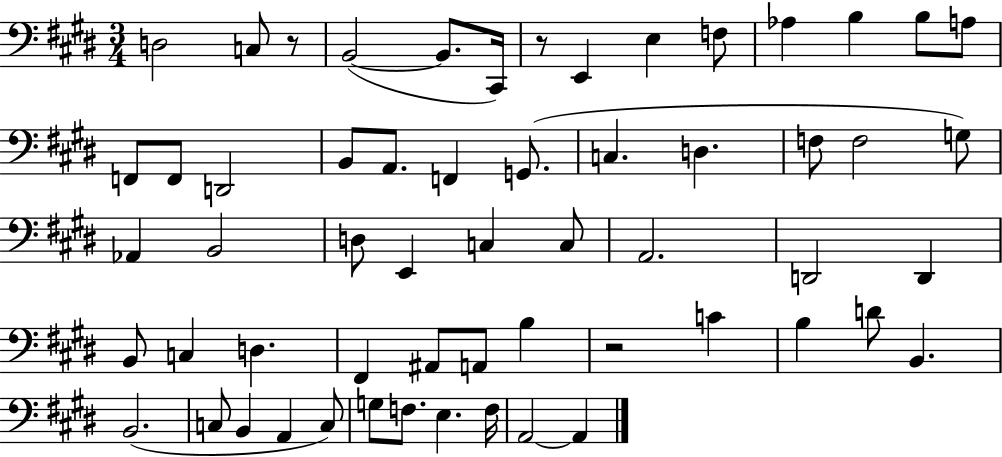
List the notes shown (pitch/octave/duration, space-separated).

D3/h C3/e R/e B2/h B2/e. C#2/s R/e E2/q E3/q F3/e Ab3/q B3/q B3/e A3/e F2/e F2/e D2/h B2/e A2/e. F2/q G2/e. C3/q. D3/q. F3/e F3/h G3/e Ab2/q B2/h D3/e E2/q C3/q C3/e A2/h. D2/h D2/q B2/e C3/q D3/q. F#2/q A#2/e A2/e B3/q R/h C4/q B3/q D4/e B2/q. B2/h. C3/e B2/q A2/q C3/e G3/e F3/e. E3/q. F3/s A2/h A2/q